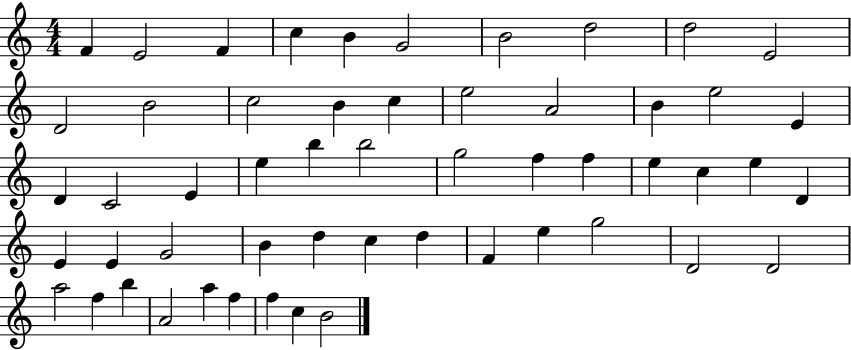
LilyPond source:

{
  \clef treble
  \numericTimeSignature
  \time 4/4
  \key c \major
  f'4 e'2 f'4 | c''4 b'4 g'2 | b'2 d''2 | d''2 e'2 | \break d'2 b'2 | c''2 b'4 c''4 | e''2 a'2 | b'4 e''2 e'4 | \break d'4 c'2 e'4 | e''4 b''4 b''2 | g''2 f''4 f''4 | e''4 c''4 e''4 d'4 | \break e'4 e'4 g'2 | b'4 d''4 c''4 d''4 | f'4 e''4 g''2 | d'2 d'2 | \break a''2 f''4 b''4 | a'2 a''4 f''4 | f''4 c''4 b'2 | \bar "|."
}